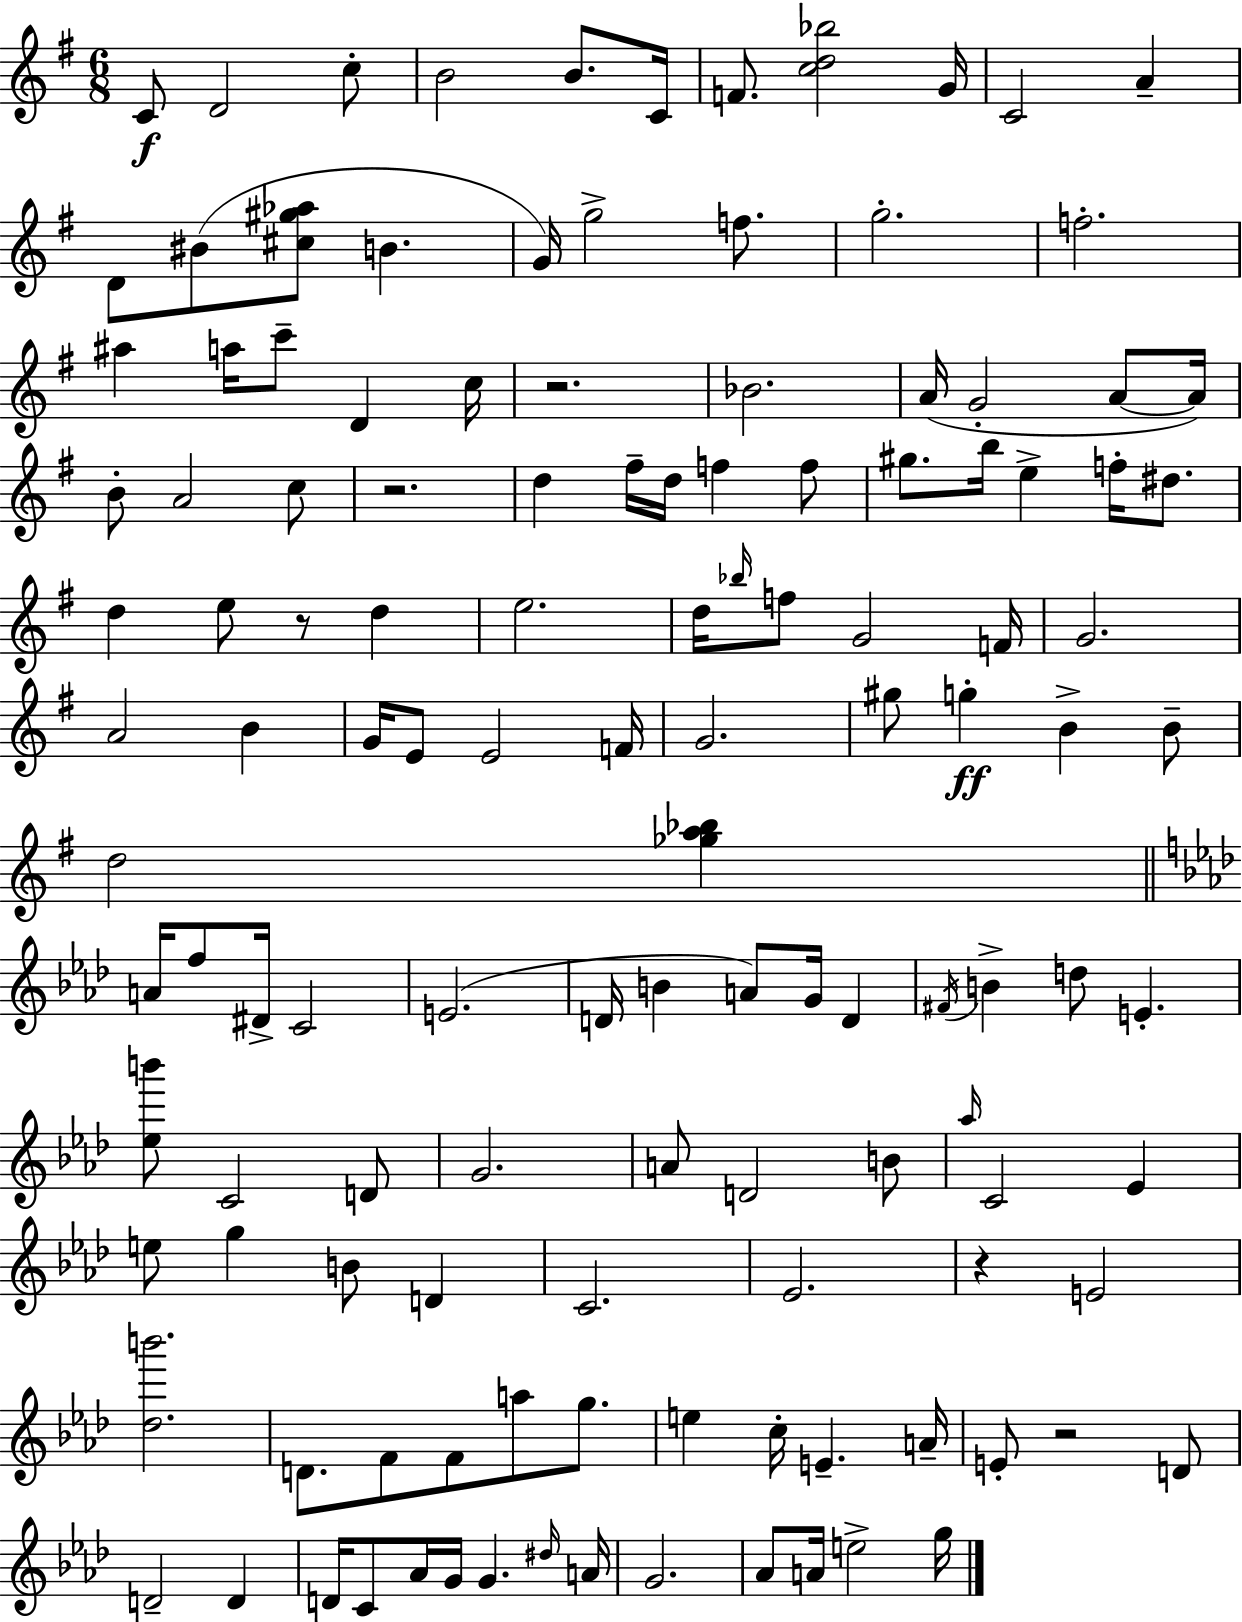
C4/e D4/h C5/e B4/h B4/e. C4/s F4/e. [C5,D5,Bb5]/h G4/s C4/h A4/q D4/e B#4/e [C#5,G#5,Ab5]/e B4/q. G4/s G5/h F5/e. G5/h. F5/h. A#5/q A5/s C6/e D4/q C5/s R/h. Bb4/h. A4/s G4/h A4/e A4/s B4/e A4/h C5/e R/h. D5/q F#5/s D5/s F5/q F5/e G#5/e. B5/s E5/q F5/s D#5/e. D5/q E5/e R/e D5/q E5/h. D5/s {Bb5/s} F5/e G4/h F4/s G4/h. A4/h B4/q G4/s E4/e E4/h F4/s G4/h. G#5/e G5/q B4/q B4/e D5/h [Gb5,A5,Bb5]/q A4/s F5/e D#4/s C4/h E4/h. D4/s B4/q A4/e G4/s D4/q {F#4/s} B4/q D5/e E4/q. [Eb5,B6]/e C4/h D4/e G4/h. A4/e D4/h B4/e {Ab5/s} C4/h Eb4/q E5/e G5/q B4/e D4/q C4/h. Eb4/h. R/q E4/h [Db5,B6]/h. D4/e. F4/e F4/e A5/e G5/e. E5/q C5/s E4/q. A4/s E4/e R/h D4/e D4/h D4/q D4/s C4/e Ab4/s G4/s G4/q. {D#5/s} A4/s G4/h. Ab4/e A4/s E5/h G5/s